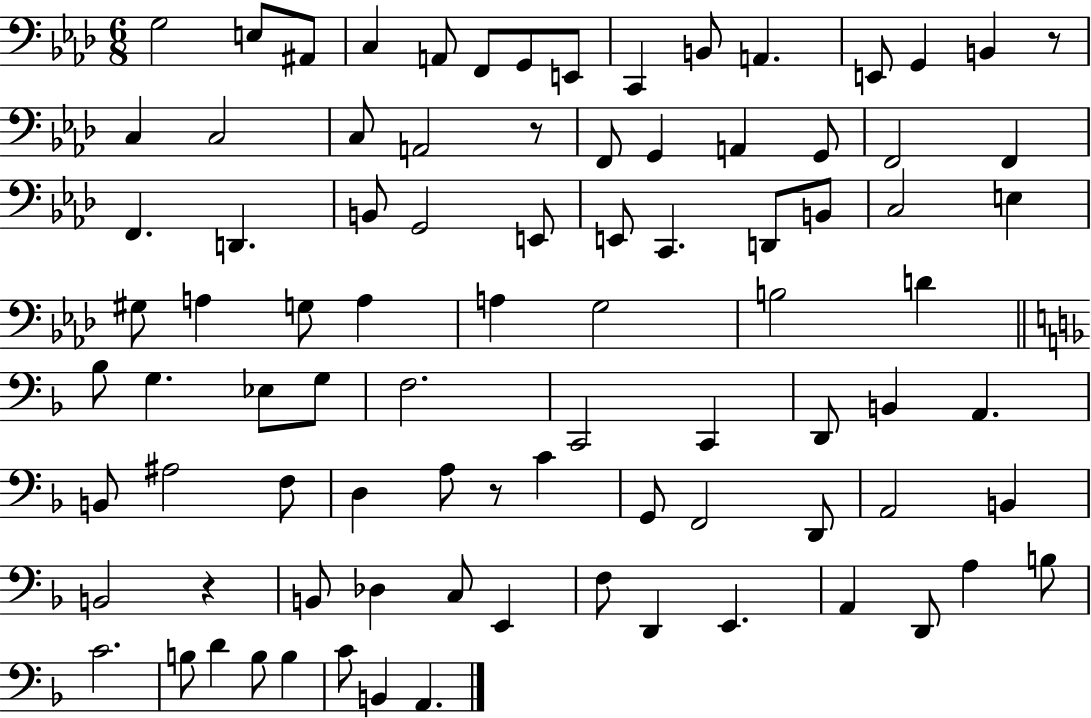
{
  \clef bass
  \numericTimeSignature
  \time 6/8
  \key aes \major
  g2 e8 ais,8 | c4 a,8 f,8 g,8 e,8 | c,4 b,8 a,4. | e,8 g,4 b,4 r8 | \break c4 c2 | c8 a,2 r8 | f,8 g,4 a,4 g,8 | f,2 f,4 | \break f,4. d,4. | b,8 g,2 e,8 | e,8 c,4. d,8 b,8 | c2 e4 | \break gis8 a4 g8 a4 | a4 g2 | b2 d'4 | \bar "||" \break \key f \major bes8 g4. ees8 g8 | f2. | c,2 c,4 | d,8 b,4 a,4. | \break b,8 ais2 f8 | d4 a8 r8 c'4 | g,8 f,2 d,8 | a,2 b,4 | \break b,2 r4 | b,8 des4 c8 e,4 | f8 d,4 e,4. | a,4 d,8 a4 b8 | \break c'2. | b8 d'4 b8 b4 | c'8 b,4 a,4. | \bar "|."
}